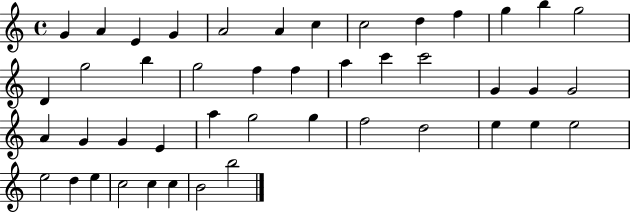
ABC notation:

X:1
T:
M:C
L:1/8
K:C
G2 A2 E2 G2 | A4 A2 c2 | c4 d2 f2 | g2 b2 g4 |
D2 g4 b2 | g4 f2 f2 | a2 c'2 c'4 | G2 G2 G4 |
A2 G2 G2 E2 | a2 g4 g2 | f4 d4 | e2 e2 e4 |
e4 d2 e2 | c4 c2 c2 | B4 b4 |]